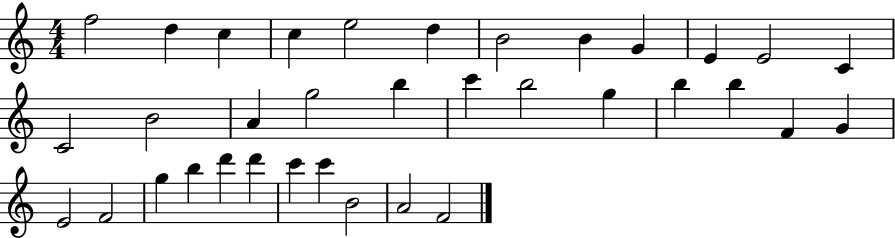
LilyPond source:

{
  \clef treble
  \numericTimeSignature
  \time 4/4
  \key c \major
  f''2 d''4 c''4 | c''4 e''2 d''4 | b'2 b'4 g'4 | e'4 e'2 c'4 | \break c'2 b'2 | a'4 g''2 b''4 | c'''4 b''2 g''4 | b''4 b''4 f'4 g'4 | \break e'2 f'2 | g''4 b''4 d'''4 d'''4 | c'''4 c'''4 b'2 | a'2 f'2 | \break \bar "|."
}